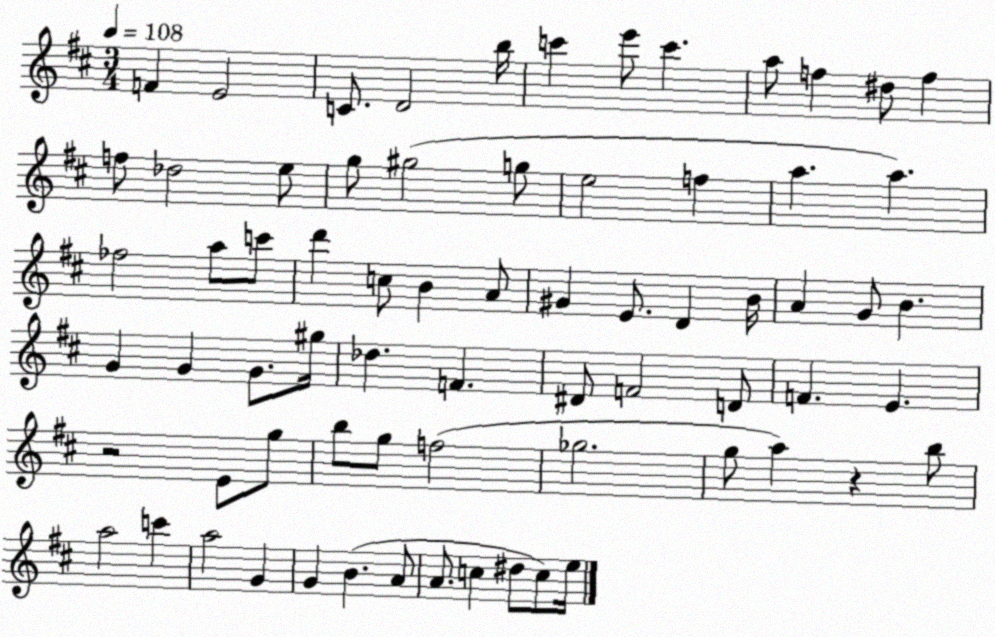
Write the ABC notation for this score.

X:1
T:
M:3/4
L:1/8
Q:1/4=108
K:D
=F2 E4 | =C3/2 D4 b/2 | =c'2 e' =c'3 | a =f2 ^d =f2 |
=f _d4 e | g (^g4 =g | e4 =f2 | a3 a3) |
_f4 a =c' | d'2 =c B2 A | ^G2 E3/2 D2 B/2 | A2 G B3 |
G2 G2 G3/2 ^g/2 | _d3 =F3 | ^D =F4 =D | =F3 E3 |
z4 E g | b g (=f4 | _g6 | g a2) z2 b |
a4 =c'2 | a4 G2 | G2 (B3 A | A3/2 =c2 ^d =c) e/2 |]